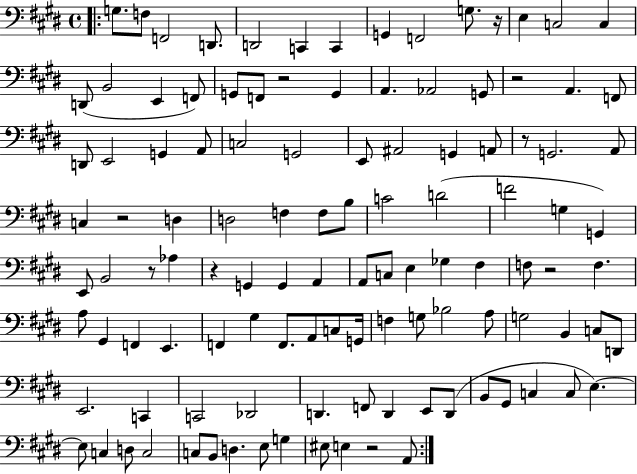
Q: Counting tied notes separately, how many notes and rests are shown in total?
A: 114